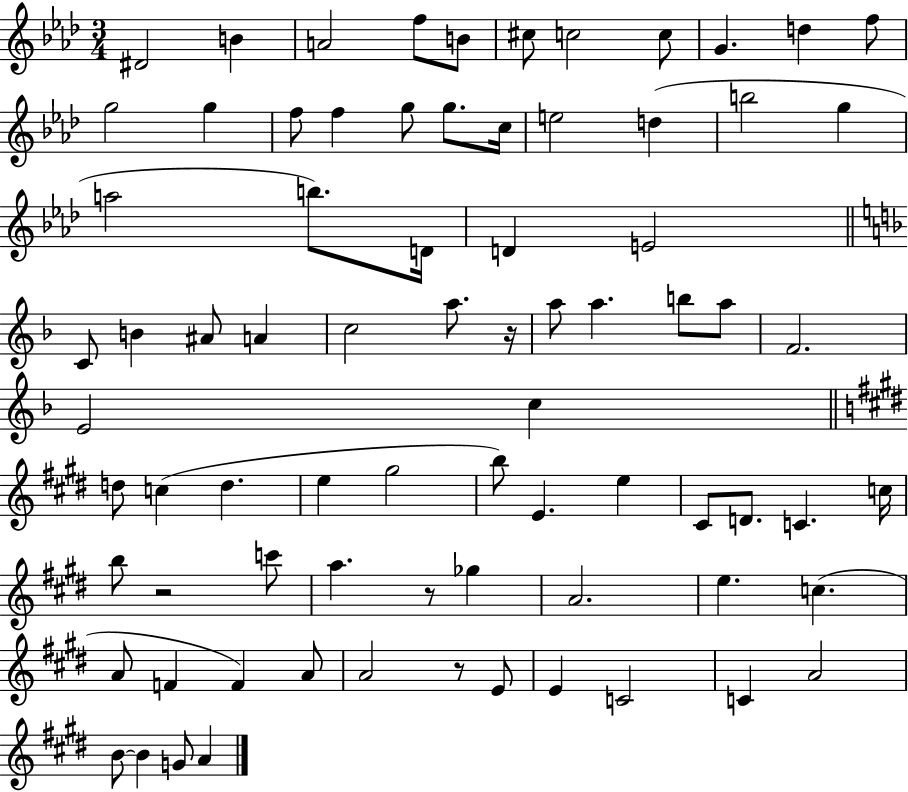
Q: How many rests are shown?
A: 4